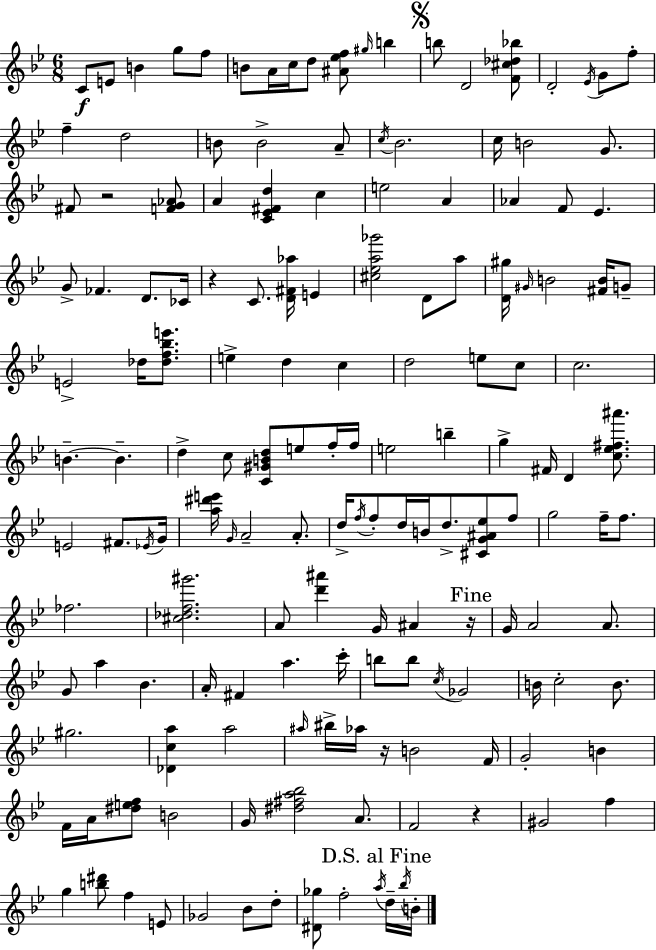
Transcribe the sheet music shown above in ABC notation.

X:1
T:
M:6/8
L:1/8
K:Bb
!f!C =E =B2 g f | =B A/2 c/2 d [^Aef] {^g/2} =b2 !segno!| =b D4 [F^c_d_b] | .D4 {/E/2} G .f |
!tenuto!f2 d4 | =B !accent!=B4 !tenuto!A | {/c/2} B6 | c/2 =B4 G3/2 |
^F z4 [=FG_A] | A2 [CE^Fd]2 c2 | =e4 A2 | _A2 F E3 |
!accent!G _F3 D3/2 _C/2 | z2 C3/2 [D^F_a]/2 =E2 | [^cea_g']4 D a | [D^g]/2 {^G/2} =B4 [^F=B]/2 !tenuto!=G |
!accent!=E4 _d/2 [_dfb=e']3/2 | !accent!=e2 d2 c2 | d4 =e c | c6 |
!tenuto!=B3- !tenuto!=B3 | !accent!d2 c [C^G=Bd] =e .f/2 f/2 | =e4 !tenuto!=b2 | !accent!g2 ^F/2 D2 [ce^f^a']3/2 |
=E4 ^F3/2 {/_E/2} G/2 | [a^d'=e']/2 {G/2} !tenuto!A4 .A3/2 | !accent!d/2 {/f/2} .f d/2 =B/2 !accent!d3/2 [^CG^Ae] f | g4 !tenuto!f/2 f3/2 |
_f6 | [^c_df^g']6 | A [d'^a']2 G/2 ^A2 z/2 "^Fine"| G/2 A4 A3/2 |
G a2 B3 | .A/2 ^F2 a3 .c'/2 | =b =b {/c/2} _G4 | =B/2 .c4 =B3/2 |
^g6 | [_Dca]2 a4 | {^a/2} !accent!^b/2 _a/2 z/2 =B4 F/2 | .G4 =B2 |
F/2 A/2 [^d=ef] =B4 | G/2 [^d^fab]4 A3/2 | F4 z2 | ^G4 f2 |
g2 [=b^d'] f2 =E | _G4 B .d | [^D_g] .f4 {/a/2} !tenuto!=d/2 {/b/2} .=B/2 "^D.S. al Fine"|]